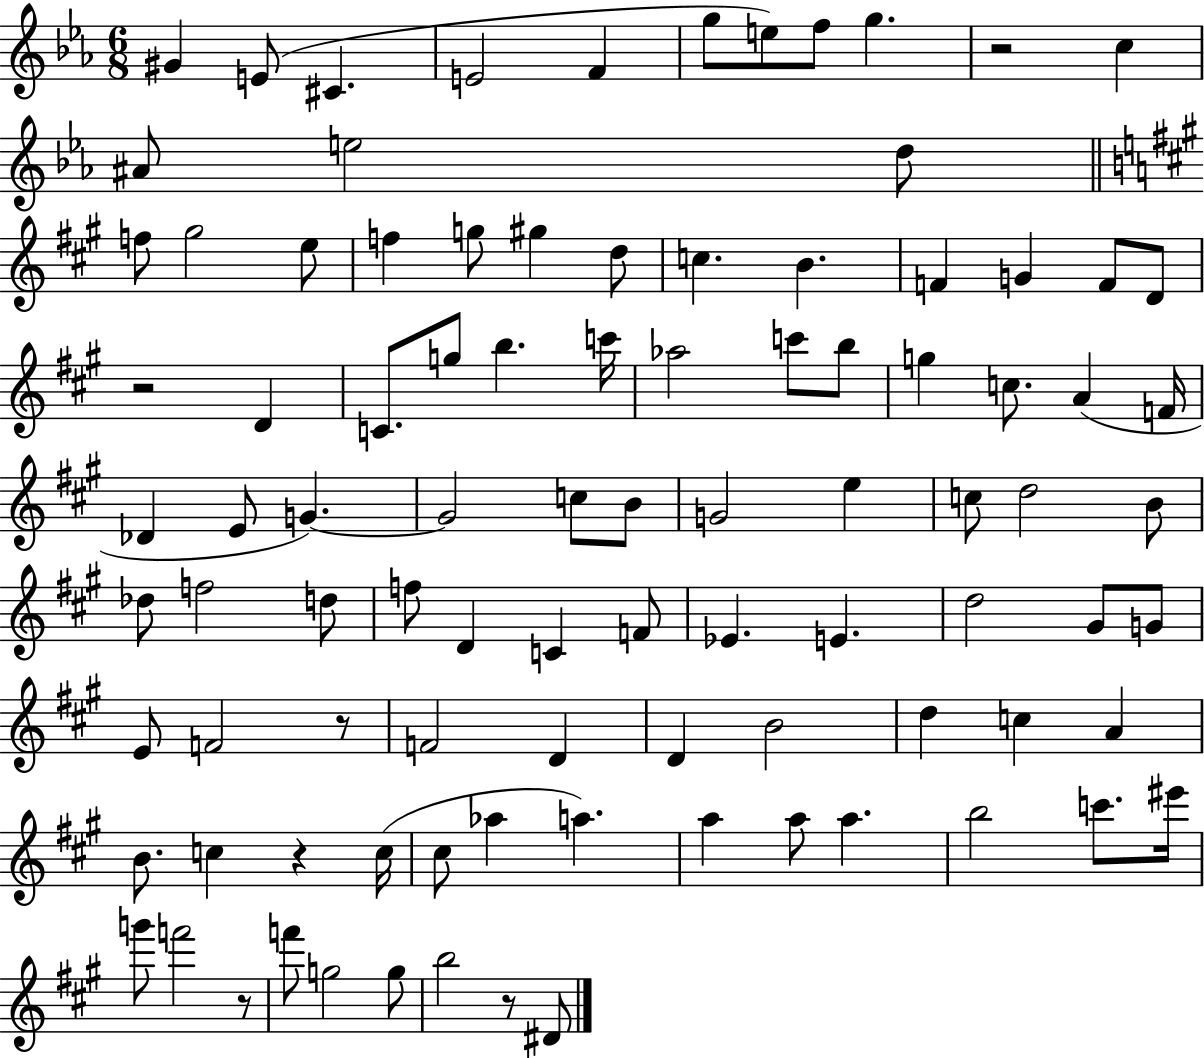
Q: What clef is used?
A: treble